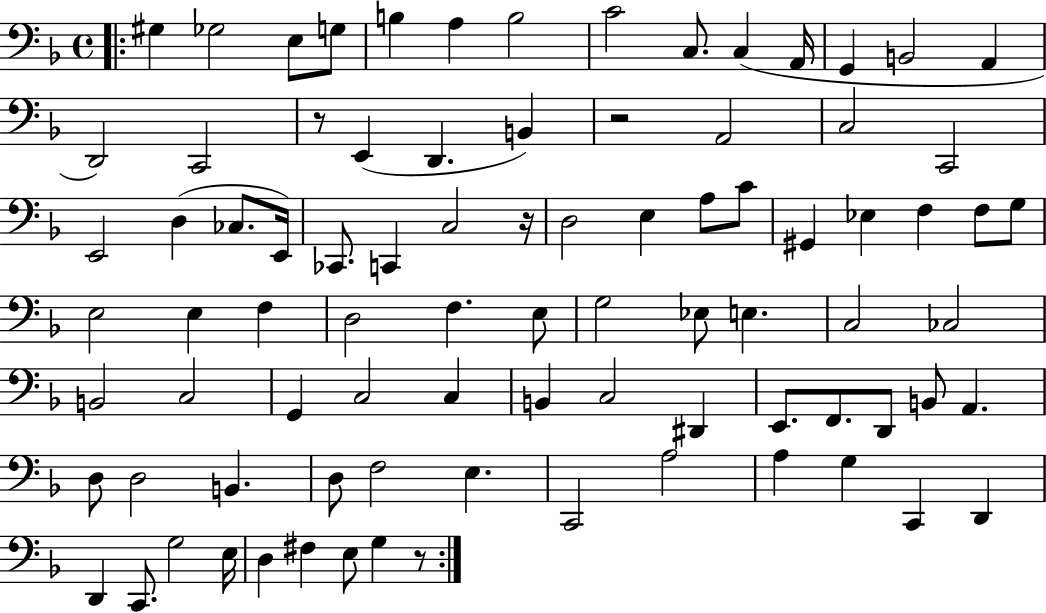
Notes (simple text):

G#3/q Gb3/h E3/e G3/e B3/q A3/q B3/h C4/h C3/e. C3/q A2/s G2/q B2/h A2/q D2/h C2/h R/e E2/q D2/q. B2/q R/h A2/h C3/h C2/h E2/h D3/q Cb3/e. E2/s Cb2/e. C2/q C3/h R/s D3/h E3/q A3/e C4/e G#2/q Eb3/q F3/q F3/e G3/e E3/h E3/q F3/q D3/h F3/q. E3/e G3/h Eb3/e E3/q. C3/h Cb3/h B2/h C3/h G2/q C3/h C3/q B2/q C3/h D#2/q E2/e. F2/e. D2/e B2/e A2/q. D3/e D3/h B2/q. D3/e F3/h E3/q. C2/h A3/h A3/q G3/q C2/q D2/q D2/q C2/e. G3/h E3/s D3/q F#3/q E3/e G3/q R/e